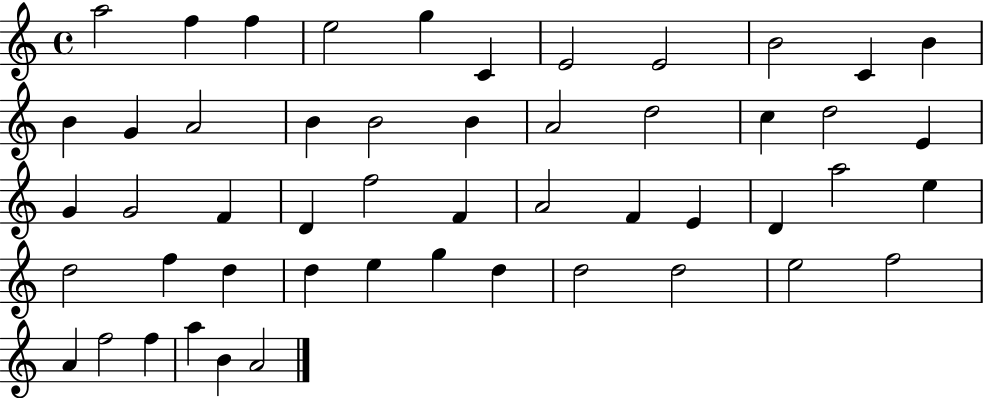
{
  \clef treble
  \time 4/4
  \defaultTimeSignature
  \key c \major
  a''2 f''4 f''4 | e''2 g''4 c'4 | e'2 e'2 | b'2 c'4 b'4 | \break b'4 g'4 a'2 | b'4 b'2 b'4 | a'2 d''2 | c''4 d''2 e'4 | \break g'4 g'2 f'4 | d'4 f''2 f'4 | a'2 f'4 e'4 | d'4 a''2 e''4 | \break d''2 f''4 d''4 | d''4 e''4 g''4 d''4 | d''2 d''2 | e''2 f''2 | \break a'4 f''2 f''4 | a''4 b'4 a'2 | \bar "|."
}